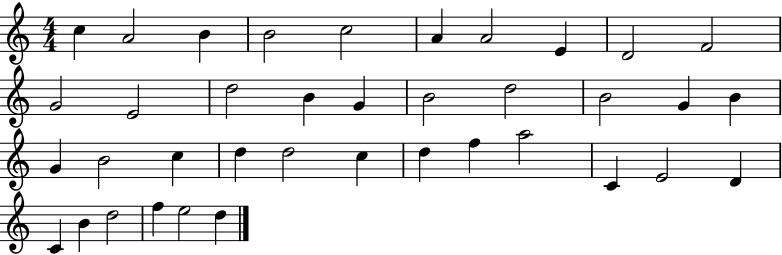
C5/q A4/h B4/q B4/h C5/h A4/q A4/h E4/q D4/h F4/h G4/h E4/h D5/h B4/q G4/q B4/h D5/h B4/h G4/q B4/q G4/q B4/h C5/q D5/q D5/h C5/q D5/q F5/q A5/h C4/q E4/h D4/q C4/q B4/q D5/h F5/q E5/h D5/q